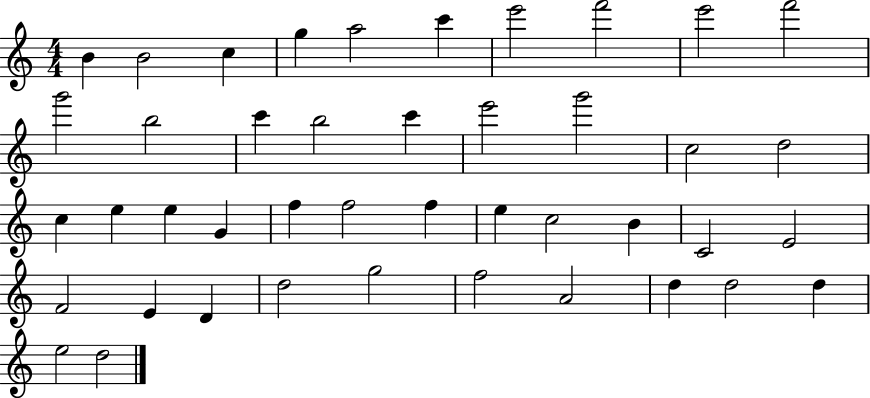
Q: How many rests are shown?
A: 0